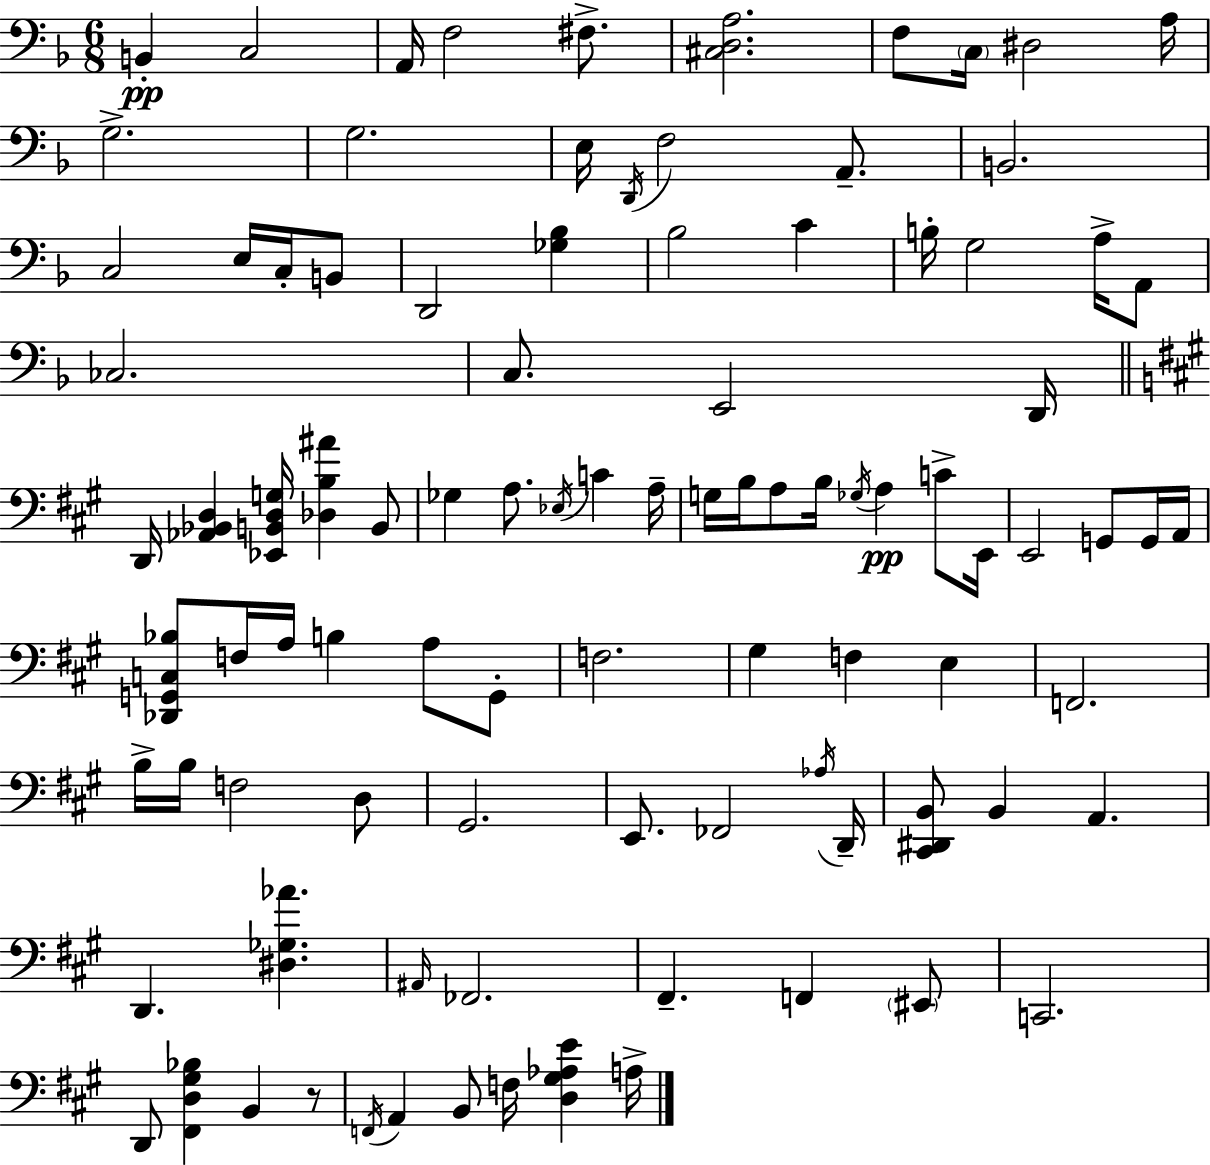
{
  \clef bass
  \numericTimeSignature
  \time 6/8
  \key d \minor
  b,4-.\pp c2 | a,16 f2 fis8.-> | <cis d a>2. | f8 \parenthesize c16 dis2 a16 | \break g2.-> | g2. | e16 \acciaccatura { d,16 } f2 a,8.-- | b,2. | \break c2 e16 c16-. b,8 | d,2 <ges bes>4 | bes2 c'4 | b16-. g2 a16-> a,8 | \break ces2. | c8. e,2 d,16 | \bar "||" \break \key a \major d,16 <aes, bes, d>4 <ees, b, d g>16 <des b ais'>4 b,8 | ges4 a8. \acciaccatura { ees16 } c'4 a16-- | g16 b16 a8 b16 \acciaccatura { ges16 } a4\pp c'8-> e,16 | e,2 g,8 g,16 a,16 | \break <des, g, c bes>8 f16 a16 b4 a8 g,8-. | f2. | gis4 f4 e4 | f,2. | \break b16-> b16 f2 d8 | gis,2. | e,8. fes,2 \acciaccatura { aes16 } d,16-- | <cis, dis, b,>8 b,4 a,4. | \break d,4. <dis ges aes'>4. | \grace { ais,16 } fes,2. | fis,4.-- f,4 \parenthesize eis,8 | c,2. | \break d,8 <fis, d gis bes>4 b,4 r8 | \acciaccatura { f,16 } a,4 b,8 f16 <d gis aes e'>4 a16-> | \bar "|."
}